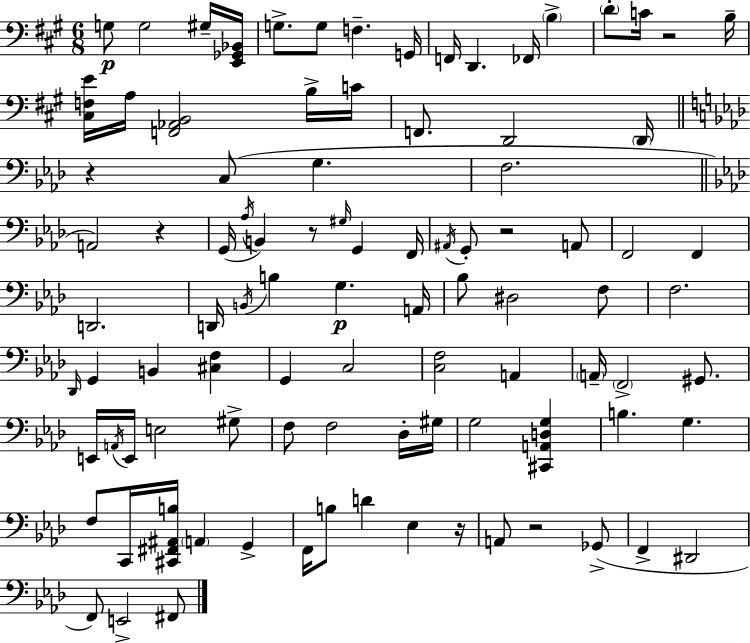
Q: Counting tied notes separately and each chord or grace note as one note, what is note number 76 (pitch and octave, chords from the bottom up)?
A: A2